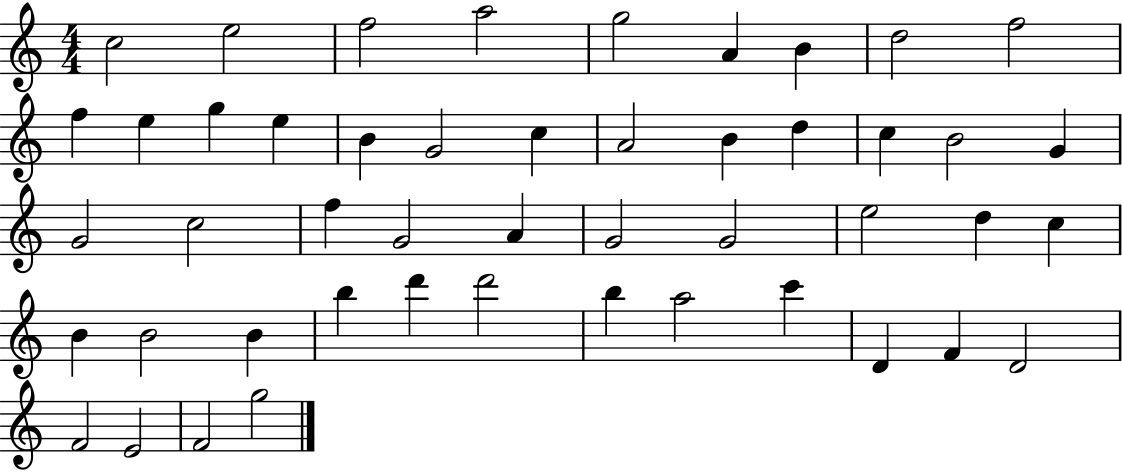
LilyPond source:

{
  \clef treble
  \numericTimeSignature
  \time 4/4
  \key c \major
  c''2 e''2 | f''2 a''2 | g''2 a'4 b'4 | d''2 f''2 | \break f''4 e''4 g''4 e''4 | b'4 g'2 c''4 | a'2 b'4 d''4 | c''4 b'2 g'4 | \break g'2 c''2 | f''4 g'2 a'4 | g'2 g'2 | e''2 d''4 c''4 | \break b'4 b'2 b'4 | b''4 d'''4 d'''2 | b''4 a''2 c'''4 | d'4 f'4 d'2 | \break f'2 e'2 | f'2 g''2 | \bar "|."
}